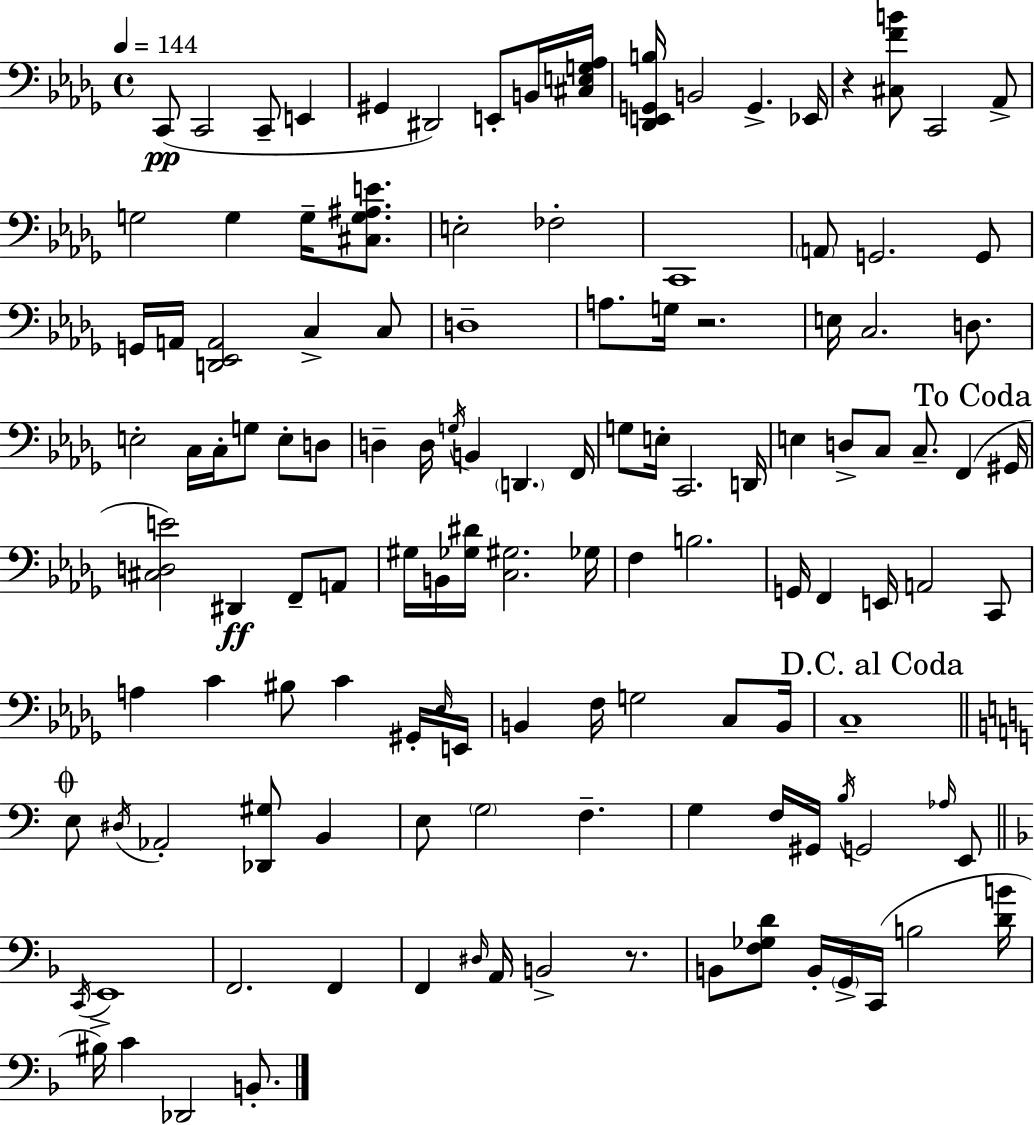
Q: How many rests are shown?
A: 3